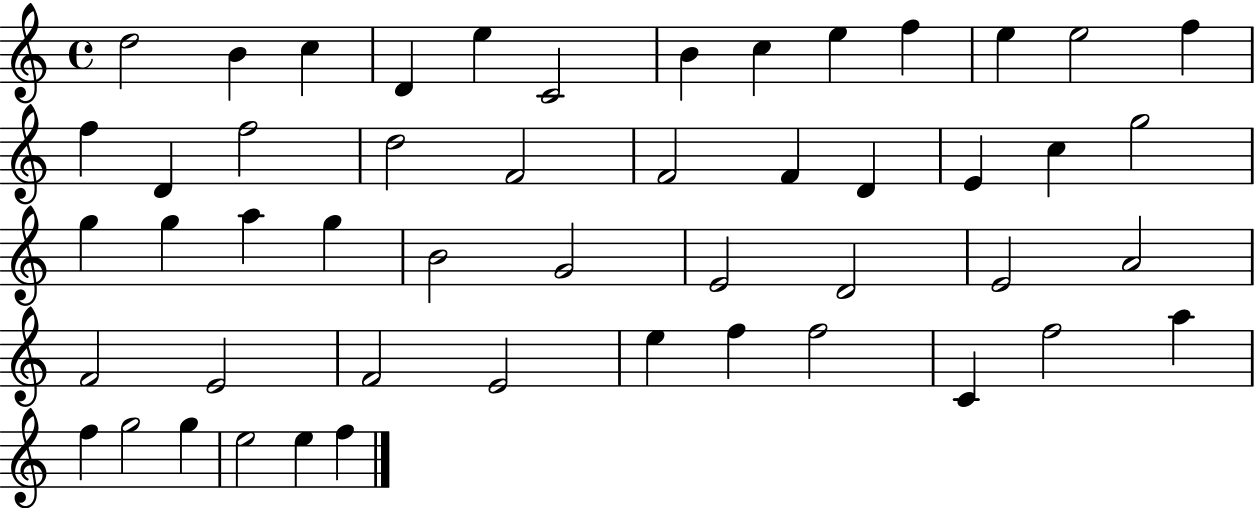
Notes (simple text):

D5/h B4/q C5/q D4/q E5/q C4/h B4/q C5/q E5/q F5/q E5/q E5/h F5/q F5/q D4/q F5/h D5/h F4/h F4/h F4/q D4/q E4/q C5/q G5/h G5/q G5/q A5/q G5/q B4/h G4/h E4/h D4/h E4/h A4/h F4/h E4/h F4/h E4/h E5/q F5/q F5/h C4/q F5/h A5/q F5/q G5/h G5/q E5/h E5/q F5/q